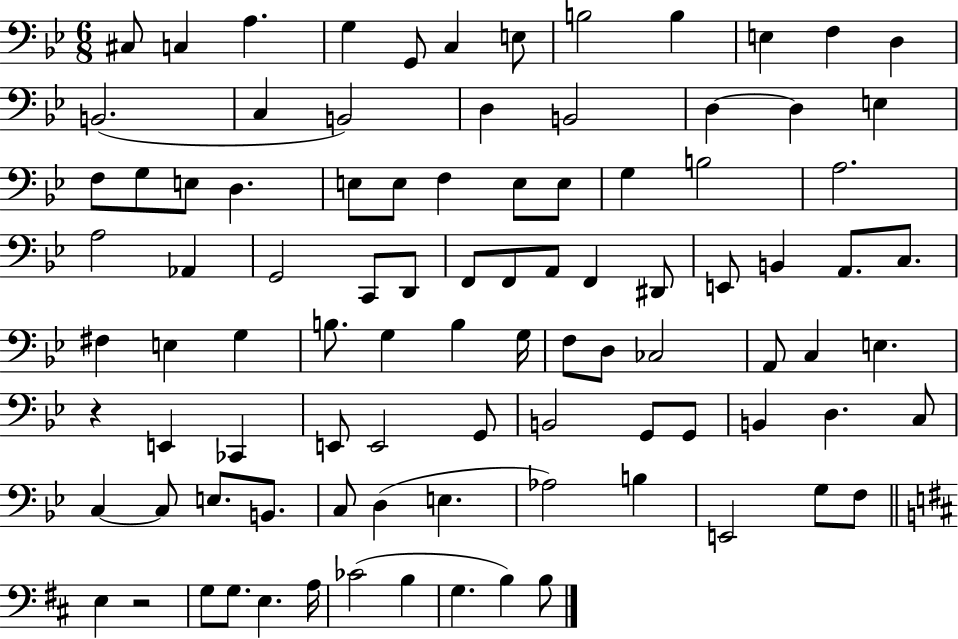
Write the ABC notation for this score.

X:1
T:
M:6/8
L:1/8
K:Bb clef=bass
^C, =C,2 A,3 | G,2 G,, C,2 =E, | =B,4 =B,2 | =E,2 F,2 D,2 |
(=B,,6 | C,2 =B,,4) | D,2 =B,,4 | D,2- D,2 =E,2 |
F, G, =E, D,3 | =E, =E, F,2 =E, =E, | G,2 =B,4 | A,6 |
A,4 _A,,2 | G,,4 C,, D,, | F,, F,, A,, F,,2 ^D,, | =E,, =B,,2 A,,3/2 C,3/2 |
^F,2 =E,2 G,2 | =B,3/2 G,2 =B,2 G,/2 | F, D, _C,4 | A,, C,2 =E,3 |
z2 =E,,2 _C,,2 | =E,, =E,,4 G,, | =B,,4 G,, G,, | =B,,2 D,3 C, |
C,2- C, =E,3/2 =B,,3/2 | C, (D,2 =E,3 | _A,4) =B,2 | =E,,4 G, F, ||
K:D clef=bass
E,2 z4 | G, G,3/2 E,3 A,/2 | (_C4 B,2 | G,3 B,2) B, |]